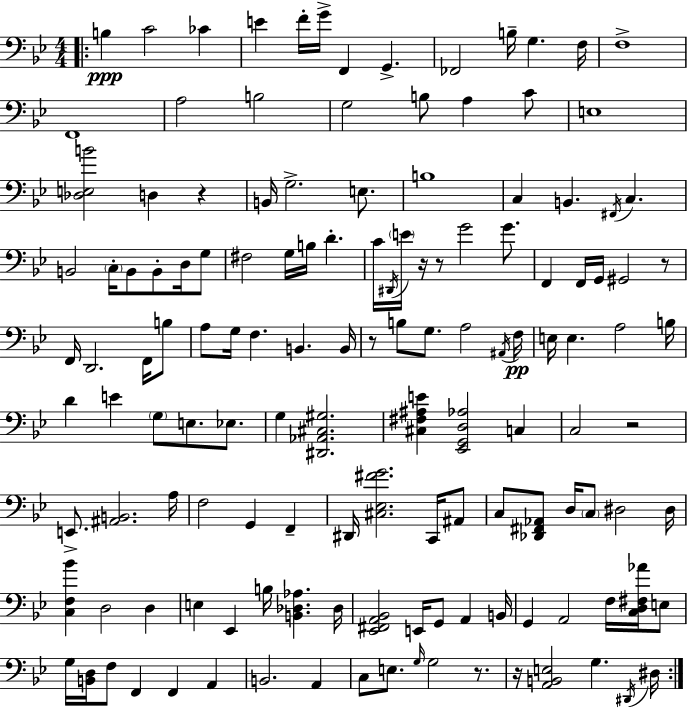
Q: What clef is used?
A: bass